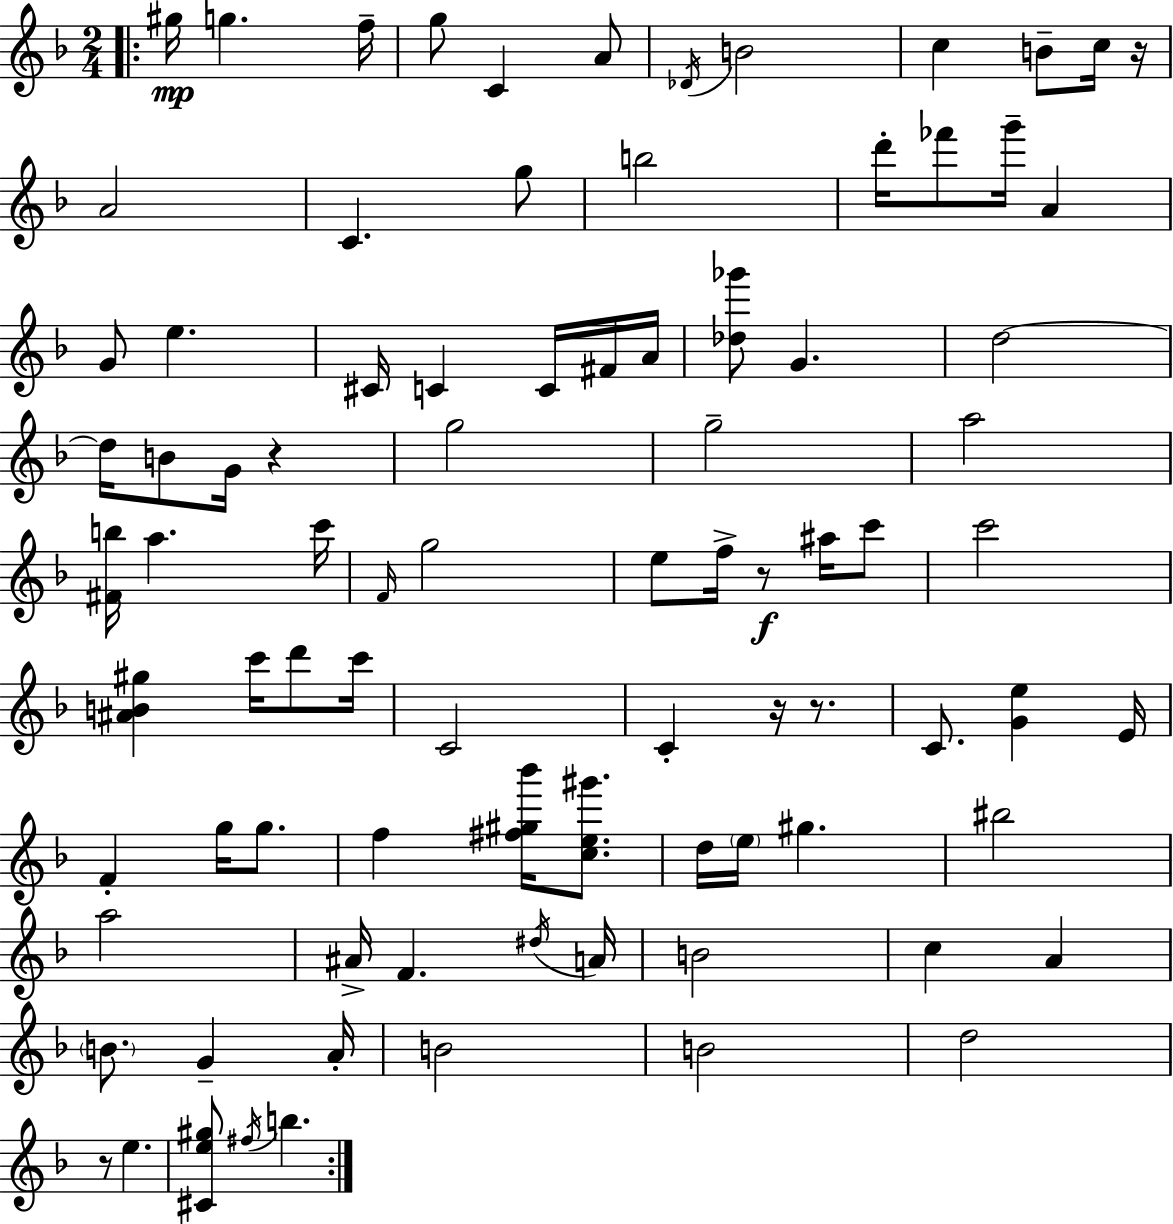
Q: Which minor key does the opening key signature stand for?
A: D minor